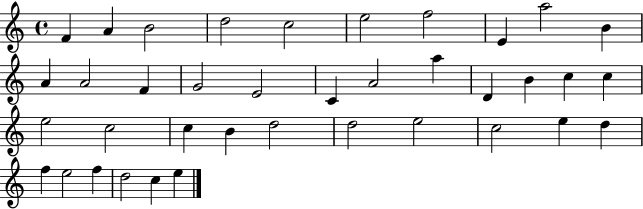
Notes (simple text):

F4/q A4/q B4/h D5/h C5/h E5/h F5/h E4/q A5/h B4/q A4/q A4/h F4/q G4/h E4/h C4/q A4/h A5/q D4/q B4/q C5/q C5/q E5/h C5/h C5/q B4/q D5/h D5/h E5/h C5/h E5/q D5/q F5/q E5/h F5/q D5/h C5/q E5/q